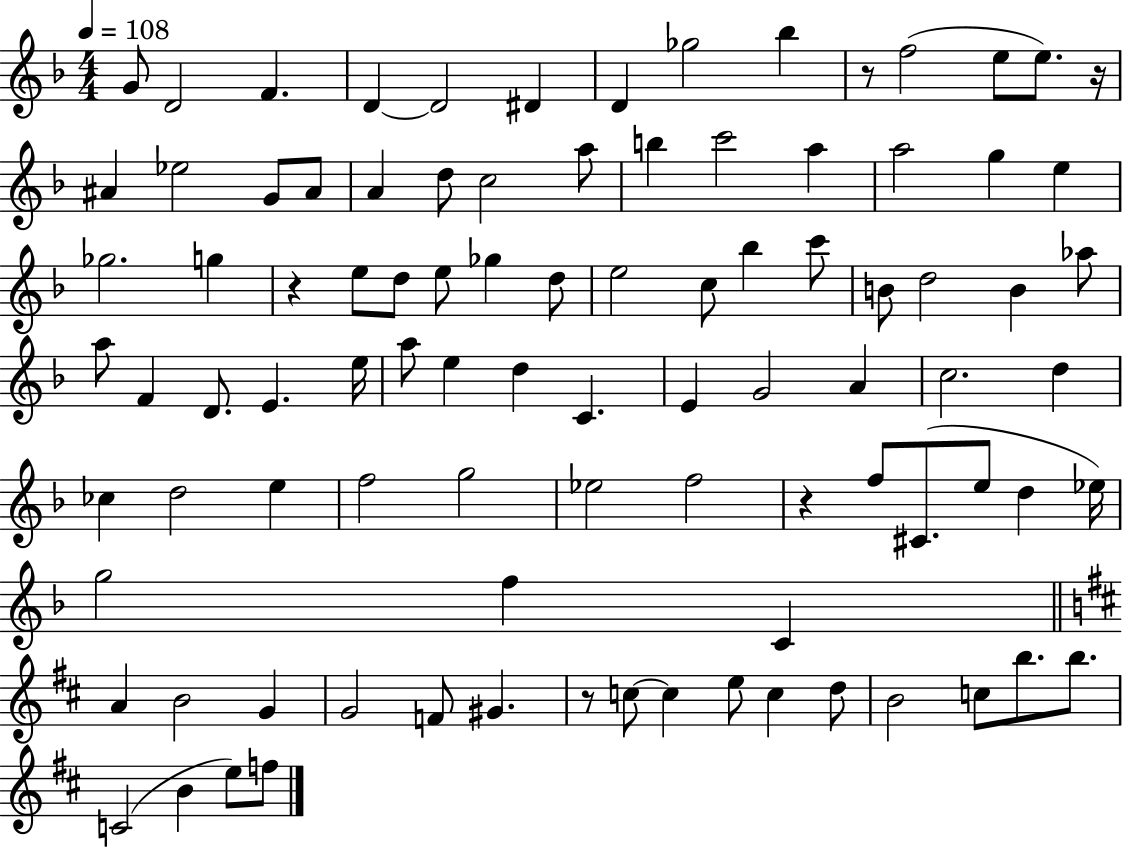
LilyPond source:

{
  \clef treble
  \numericTimeSignature
  \time 4/4
  \key f \major
  \tempo 4 = 108
  g'8 d'2 f'4. | d'4~ d'2 dis'4 | d'4 ges''2 bes''4 | r8 f''2( e''8 e''8.) r16 | \break ais'4 ees''2 g'8 ais'8 | a'4 d''8 c''2 a''8 | b''4 c'''2 a''4 | a''2 g''4 e''4 | \break ges''2. g''4 | r4 e''8 d''8 e''8 ges''4 d''8 | e''2 c''8 bes''4 c'''8 | b'8 d''2 b'4 aes''8 | \break a''8 f'4 d'8. e'4. e''16 | a''8 e''4 d''4 c'4. | e'4 g'2 a'4 | c''2. d''4 | \break ces''4 d''2 e''4 | f''2 g''2 | ees''2 f''2 | r4 f''8 cis'8.( e''8 d''4 ees''16) | \break g''2 f''4 c'4 | \bar "||" \break \key d \major a'4 b'2 g'4 | g'2 f'8 gis'4. | r8 c''8~ c''4 e''8 c''4 d''8 | b'2 c''8 b''8. b''8. | \break c'2( b'4 e''8) f''8 | \bar "|."
}